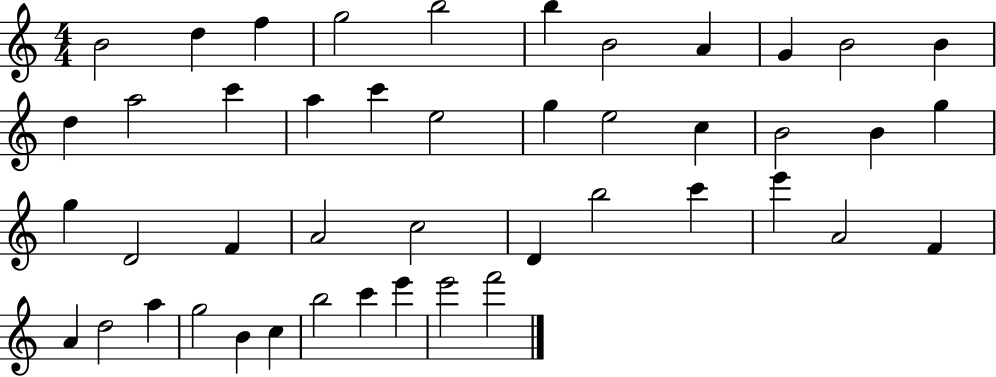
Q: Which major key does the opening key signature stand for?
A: C major